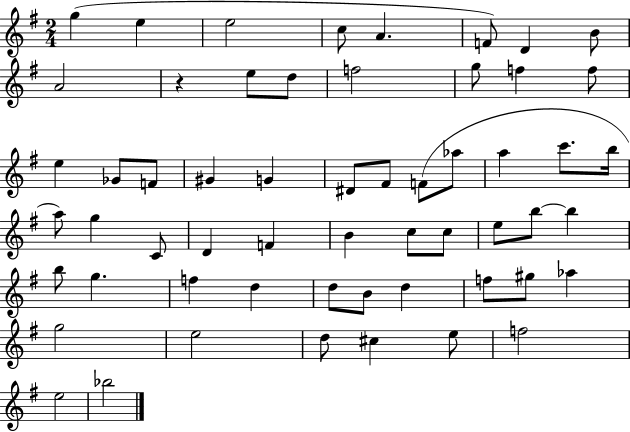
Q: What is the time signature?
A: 2/4